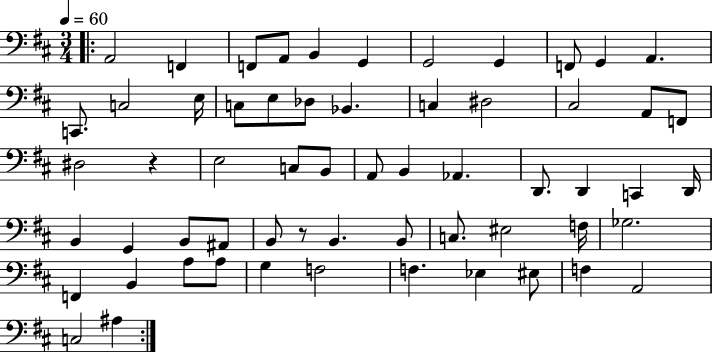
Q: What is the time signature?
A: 3/4